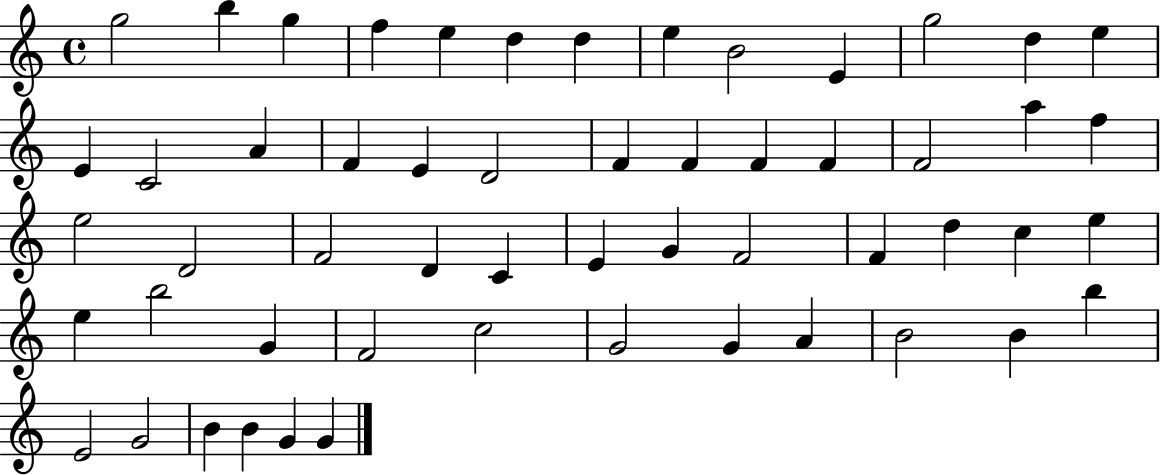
X:1
T:
M:C
L:1/8
K:C
g4 b2 g2 | f2 e2 d2 d2 | e2 B4 E2 | g4 d2 e2 |
E2 C4 A2 | F2 E2 D4 | F2 F2 F2 F2 | F4 a2 f2 |
e4 D4 | F4 D2 C2 | E2 G2 F4 | F2 d2 c2 e2 |
e2 b4 G2 | F4 c4 | G4 G2 A2 | B4 B2 b2 |
E4 G4 | B2 B2 G2 G2 |]